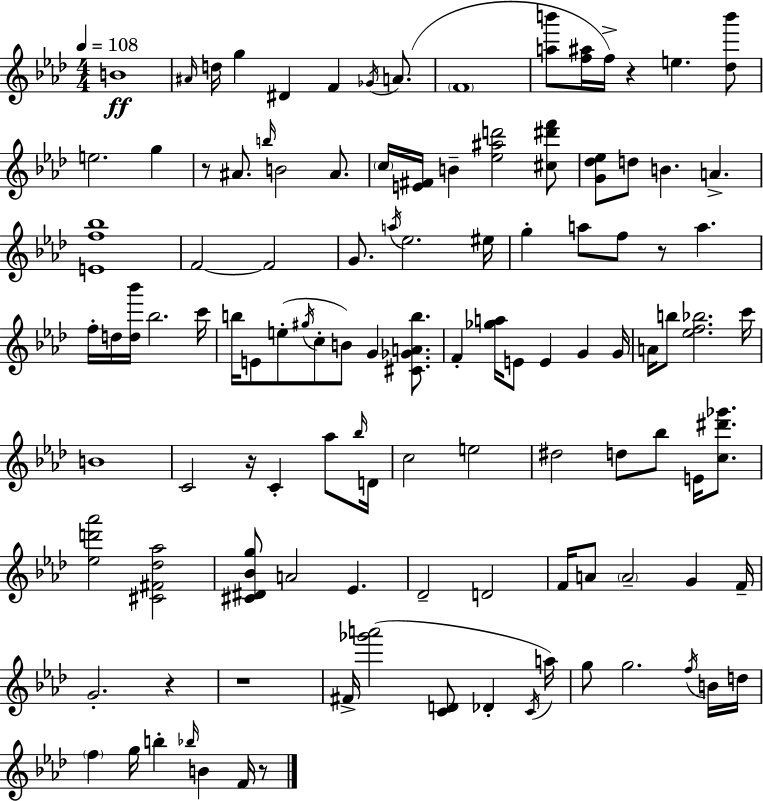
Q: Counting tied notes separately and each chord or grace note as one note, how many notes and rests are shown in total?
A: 113